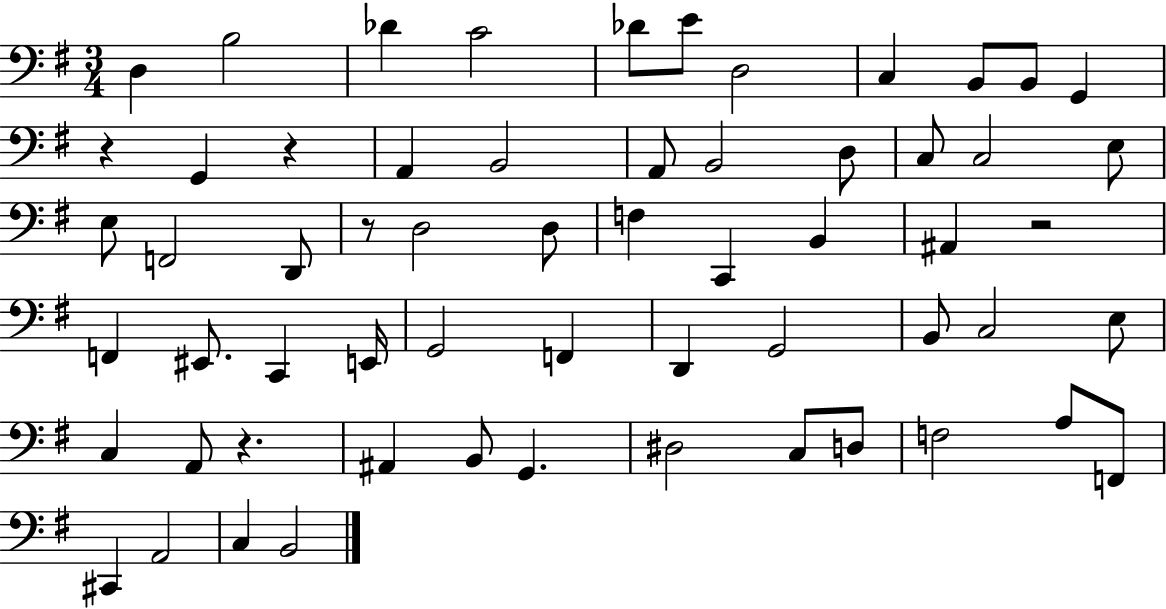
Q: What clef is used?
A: bass